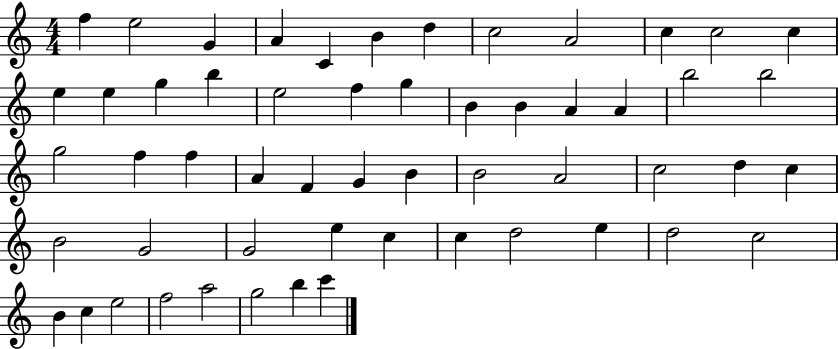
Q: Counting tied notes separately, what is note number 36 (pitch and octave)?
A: D5